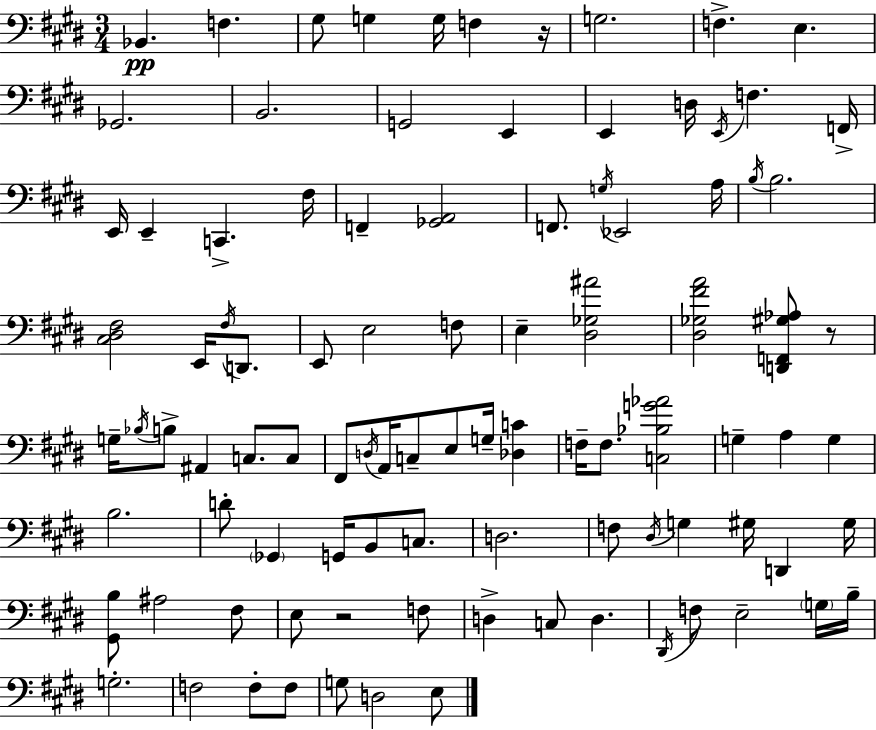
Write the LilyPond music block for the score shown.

{
  \clef bass
  \numericTimeSignature
  \time 3/4
  \key e \major
  bes,4.\pp f4. | gis8 g4 g16 f4 r16 | g2. | f4.-> e4. | \break ges,2. | b,2. | g,2 e,4 | e,4 d16 \acciaccatura { e,16 } f4. f,16-> | \break e,16 e,4-- c,4.-> fis16 | f,4-- <ges, a,>2 | f,8. \acciaccatura { g16 } ees,2 a16 | \acciaccatura { b16 } b2. | \break <cis dis fis>2 e,16 \acciaccatura { fis16 } d,8. | e,8 e2 f8 | e4-- <dis ges ais'>2 | <dis ges fis' a'>2 <d, f, gis aes>8 r8 | \break g16-- \acciaccatura { bes16 } b8-> ais,4 c8. c8 | fis,8 \acciaccatura { d16 } a,16 c8-- e8 g16-- <des c'>4 | f16-- f8. <c bes g' aes'>2 | g4-- a4 g4 | \break b2. | d'8-. \parenthesize ges,4 g,16 b,8 c8. | d2. | f8 \acciaccatura { dis16 } g4 gis16 d,4 gis16 | \break <gis, b>8 ais2 fis8 | e8 r2 f8 | d4-> c8 d4. | \acciaccatura { dis,16 } f8 e2-- \parenthesize g16 b16-- | \break g2.-. | f2 f8-. f8 | g8 d2 e8 | \bar "|."
}